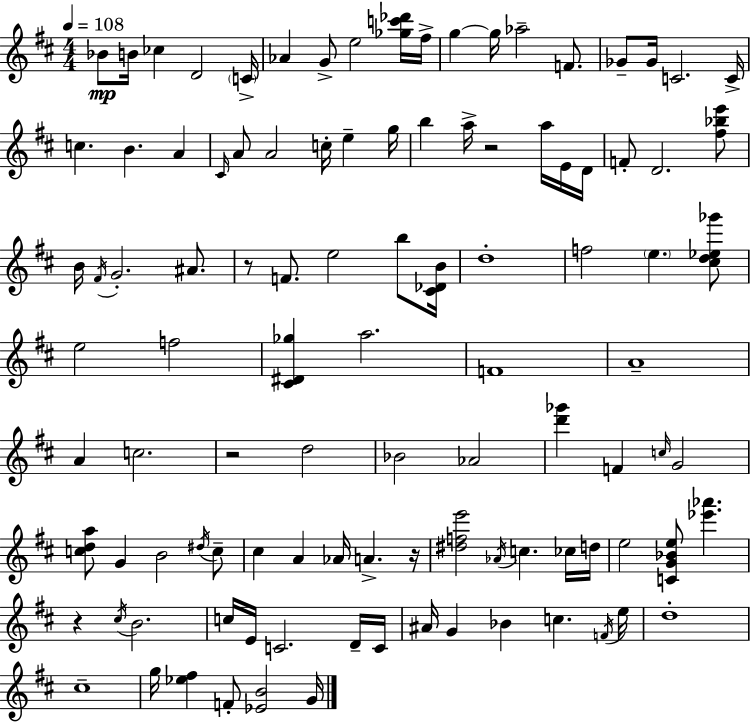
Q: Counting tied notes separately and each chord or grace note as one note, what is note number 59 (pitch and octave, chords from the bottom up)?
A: [D6,Gb6]